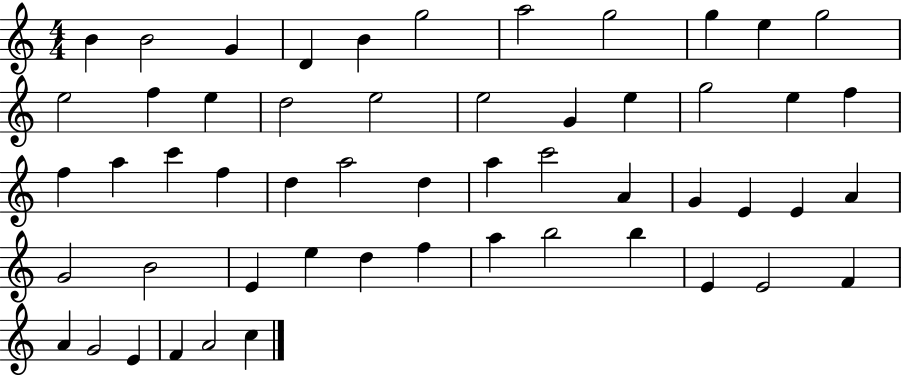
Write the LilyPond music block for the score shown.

{
  \clef treble
  \numericTimeSignature
  \time 4/4
  \key c \major
  b'4 b'2 g'4 | d'4 b'4 g''2 | a''2 g''2 | g''4 e''4 g''2 | \break e''2 f''4 e''4 | d''2 e''2 | e''2 g'4 e''4 | g''2 e''4 f''4 | \break f''4 a''4 c'''4 f''4 | d''4 a''2 d''4 | a''4 c'''2 a'4 | g'4 e'4 e'4 a'4 | \break g'2 b'2 | e'4 e''4 d''4 f''4 | a''4 b''2 b''4 | e'4 e'2 f'4 | \break a'4 g'2 e'4 | f'4 a'2 c''4 | \bar "|."
}